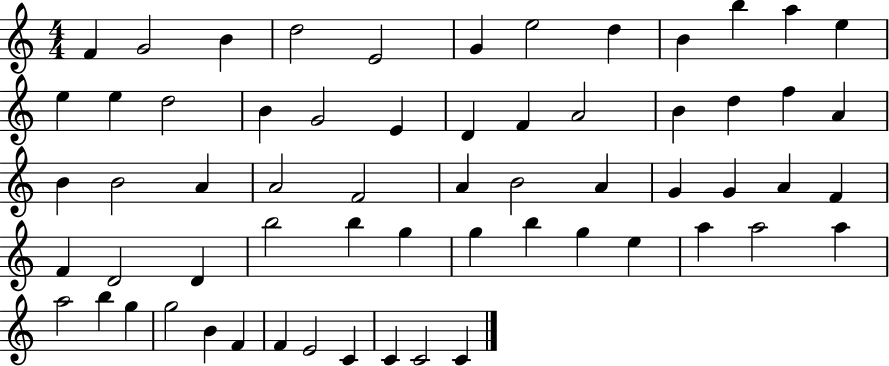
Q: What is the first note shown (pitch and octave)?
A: F4